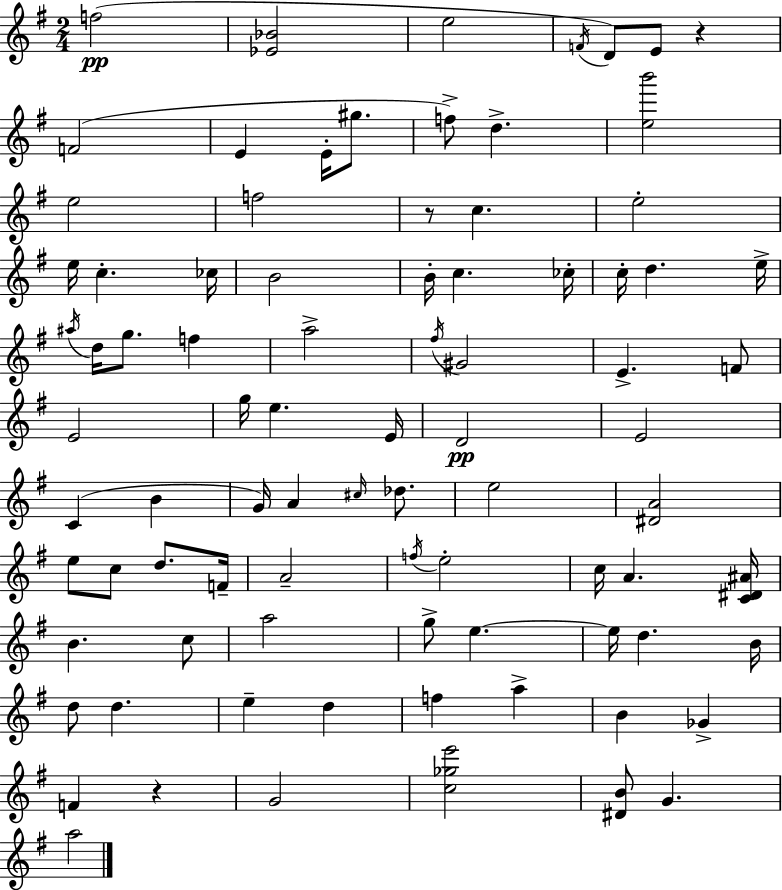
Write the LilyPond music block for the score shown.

{
  \clef treble
  \numericTimeSignature
  \time 2/4
  \key g \major
  f''2(\pp | <ees' bes'>2 | e''2 | \acciaccatura { f'16 } d'8) e'8 r4 | \break f'2( | e'4 e'16-. gis''8. | f''8->) d''4.-> | <e'' b'''>2 | \break e''2 | f''2 | r8 c''4. | e''2-. | \break e''16 c''4.-. ces''16 | b'2 | b'16-. c''4. ces''16-. | c''16-. d''4. e''16-> | \break \acciaccatura { ais''16 } d''16 g''8. f''4 | a''2-> | \acciaccatura { fis''16 } gis'2 | e'4.-> f'8 | \break e'2 | g''16 e''4. e'16 | d'2\pp | e'2 | \break c'4( b'4 | g'16) a'4 \grace { cis''16 } des''8. | e''2 | <dis' a'>2 | \break e''8 c''8 d''8. f'16-- | a'2-- | \acciaccatura { f''16 } e''2-. | c''16 a'4. <c' dis' ais'>16 | \break b'4. c''8 | a''2 | g''8-> e''4.~ | e''16 d''4. b'16 | \break d''8 d''4. | e''4-- d''4 | f''4 a''4-> | b'4 ges'4-> | \break f'4 r4 | g'2 | <c'' ges'' e'''>2 | <dis' b'>8 g'4. | \break a''2 | \bar "|."
}